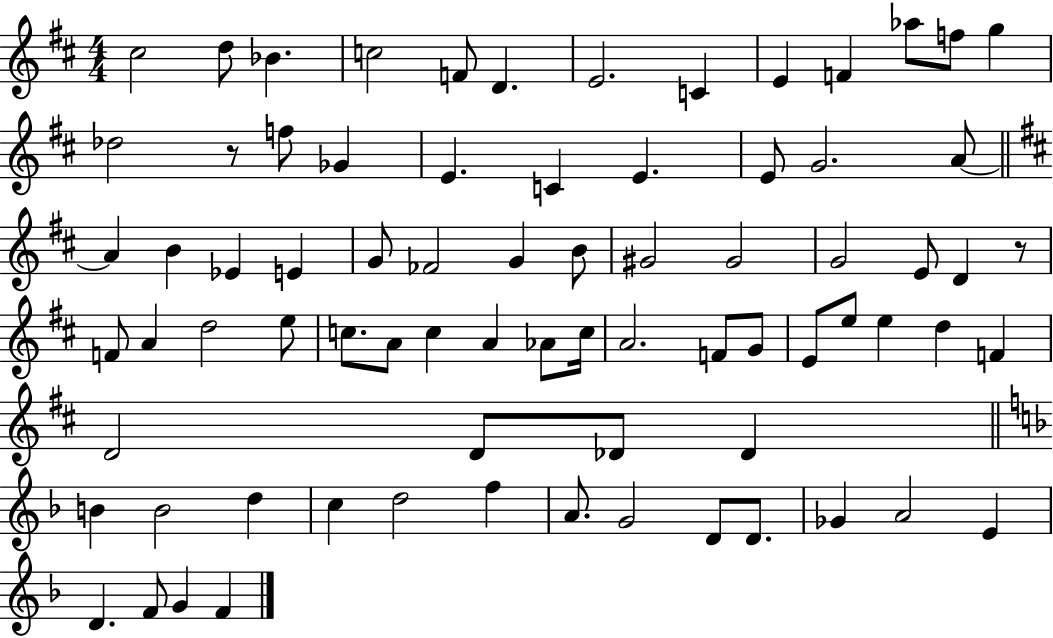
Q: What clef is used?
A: treble